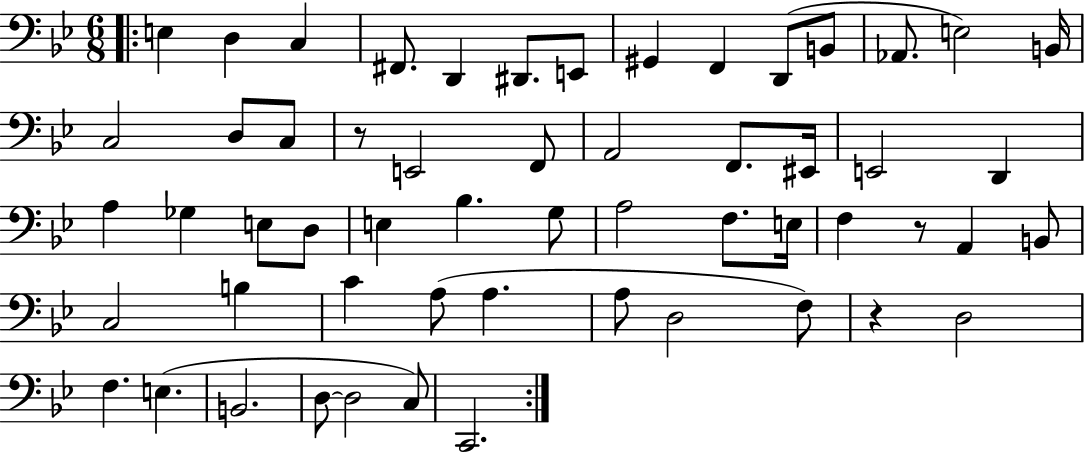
E3/q D3/q C3/q F#2/e. D2/q D#2/e. E2/e G#2/q F2/q D2/e B2/e Ab2/e. E3/h B2/s C3/h D3/e C3/e R/e E2/h F2/e A2/h F2/e. E#2/s E2/h D2/q A3/q Gb3/q E3/e D3/e E3/q Bb3/q. G3/e A3/h F3/e. E3/s F3/q R/e A2/q B2/e C3/h B3/q C4/q A3/e A3/q. A3/e D3/h F3/e R/q D3/h F3/q. E3/q. B2/h. D3/e D3/h C3/e C2/h.